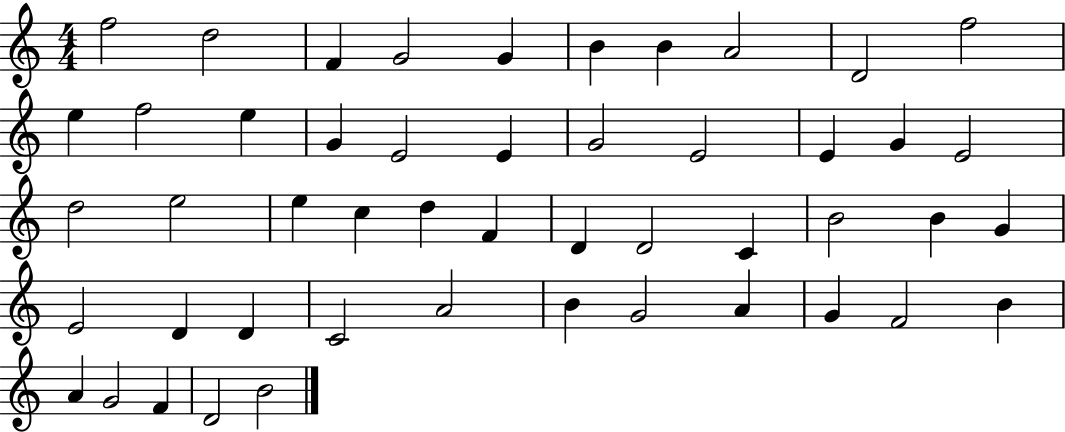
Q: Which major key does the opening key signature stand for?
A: C major